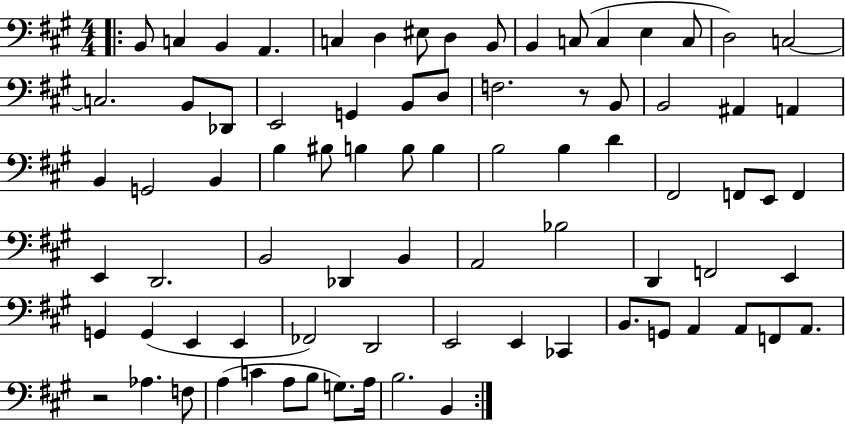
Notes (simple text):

B2/e C3/q B2/q A2/q. C3/q D3/q E#3/e D3/q B2/e B2/q C3/e C3/q E3/q C3/e D3/h C3/h C3/h. B2/e Db2/e E2/h G2/q B2/e D3/e F3/h. R/e B2/e B2/h A#2/q A2/q B2/q G2/h B2/q B3/q B#3/e B3/q B3/e B3/q B3/h B3/q D4/q F#2/h F2/e E2/e F2/q E2/q D2/h. B2/h Db2/q B2/q A2/h Bb3/h D2/q F2/h E2/q G2/q G2/q E2/q E2/q Fb2/h D2/h E2/h E2/q Cb2/q B2/e. G2/e A2/q A2/e F2/e A2/e. R/h Ab3/q. F3/e A3/q C4/q A3/e B3/e G3/e. A3/s B3/h. B2/q